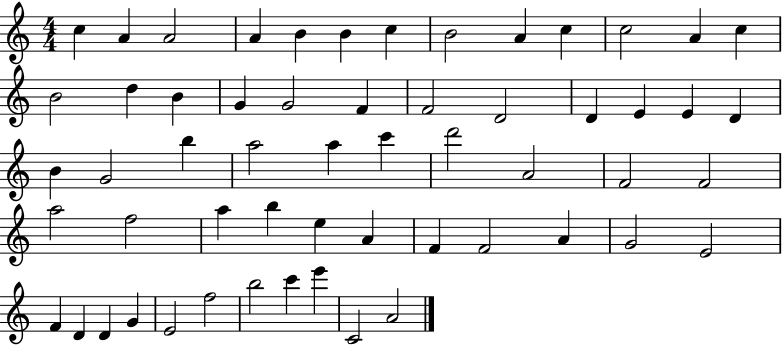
X:1
T:
M:4/4
L:1/8
K:C
c2 A2 A4 | A2 B2 B2 c2 | B4 A2 c2 | c4 A2 c2 |
B4 d2 B2 | G2 G4 F2 | F4 D4 | D2 E2 E2 D2 |
B2 G4 b2 | a4 a2 c'2 | d'4 A4 | F4 F4 |
a4 f4 | a2 b2 e2 A2 | F2 F4 A2 | G4 E4 |
F2 D2 D2 G2 | E4 f4 | b4 c'2 e'2 | C4 A4 |]